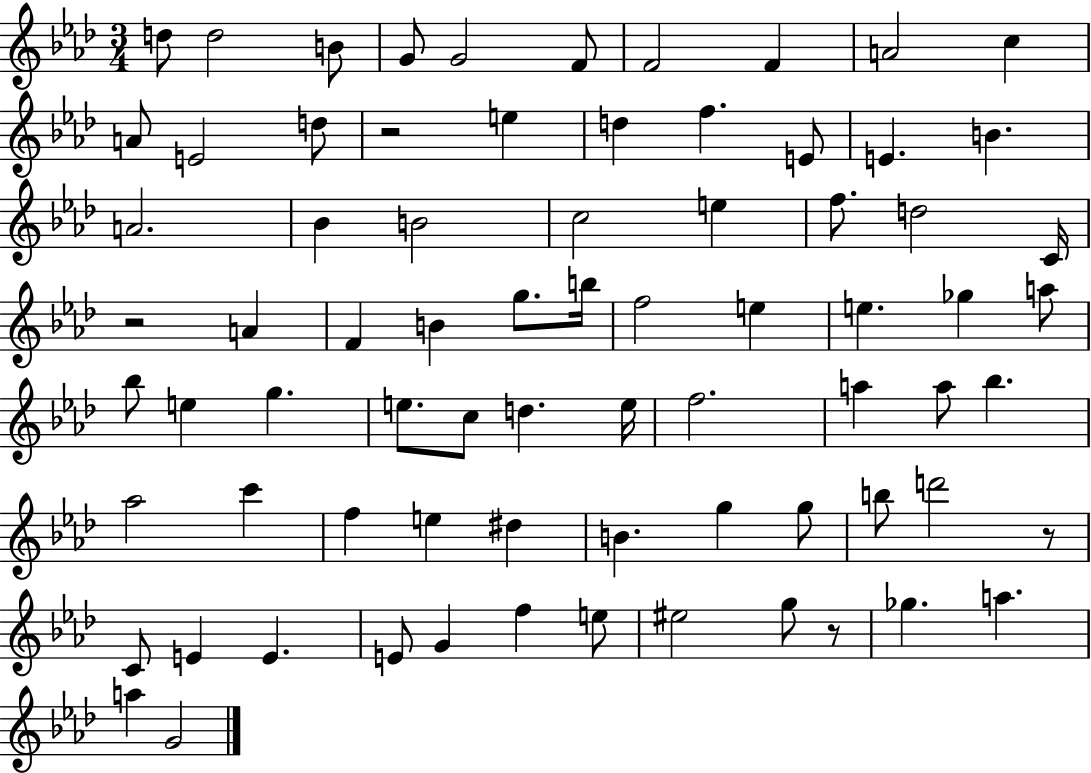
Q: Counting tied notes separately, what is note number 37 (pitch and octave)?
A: A5